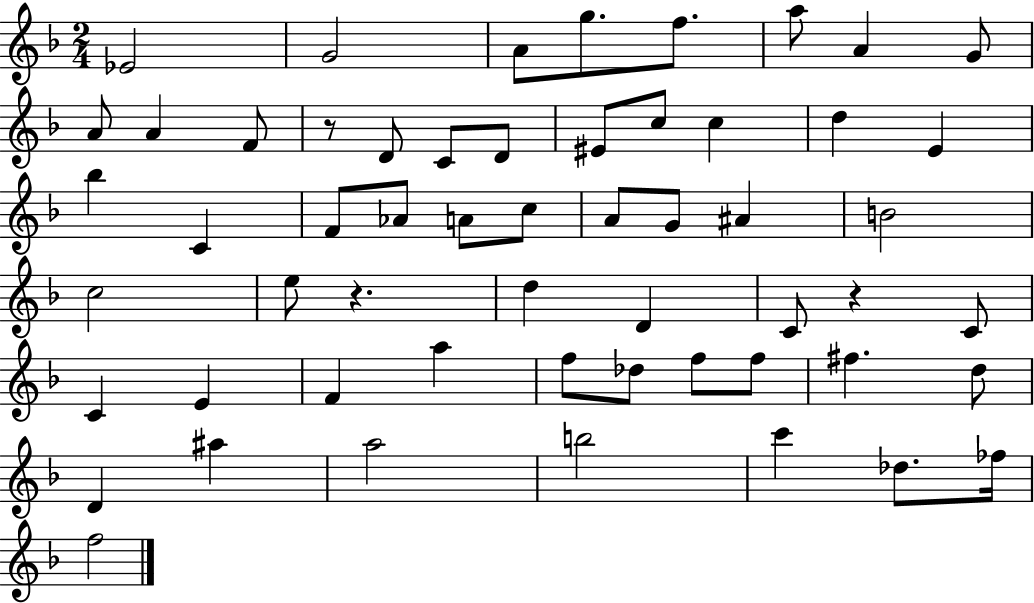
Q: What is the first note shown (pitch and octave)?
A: Eb4